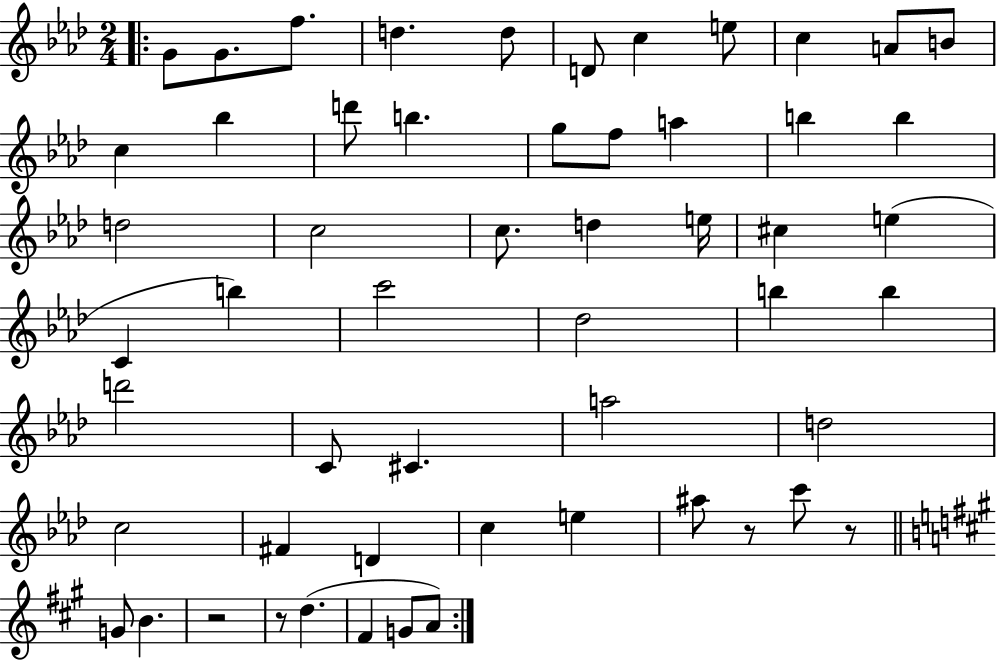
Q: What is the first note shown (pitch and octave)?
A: G4